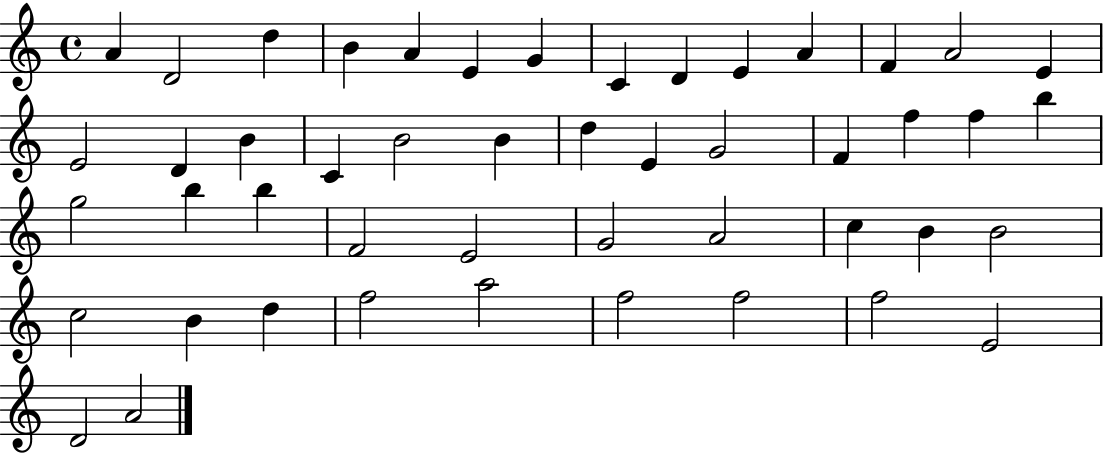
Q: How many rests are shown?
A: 0